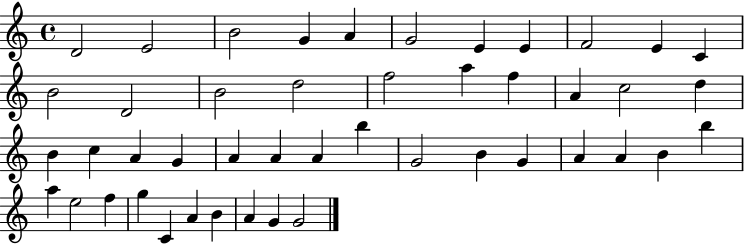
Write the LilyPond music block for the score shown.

{
  \clef treble
  \time 4/4
  \defaultTimeSignature
  \key c \major
  d'2 e'2 | b'2 g'4 a'4 | g'2 e'4 e'4 | f'2 e'4 c'4 | \break b'2 d'2 | b'2 d''2 | f''2 a''4 f''4 | a'4 c''2 d''4 | \break b'4 c''4 a'4 g'4 | a'4 a'4 a'4 b''4 | g'2 b'4 g'4 | a'4 a'4 b'4 b''4 | \break a''4 e''2 f''4 | g''4 c'4 a'4 b'4 | a'4 g'4 g'2 | \bar "|."
}